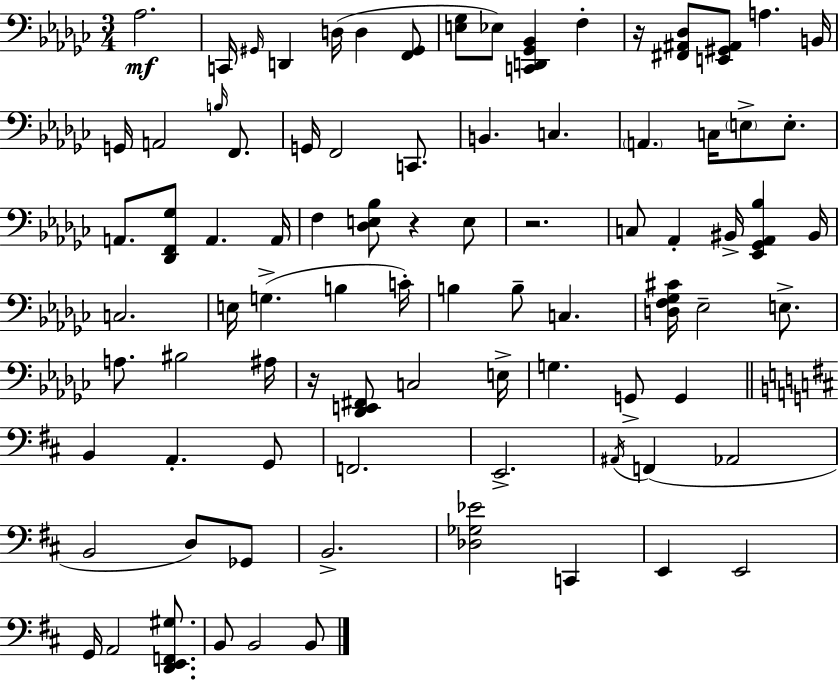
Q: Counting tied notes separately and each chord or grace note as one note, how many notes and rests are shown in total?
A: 86